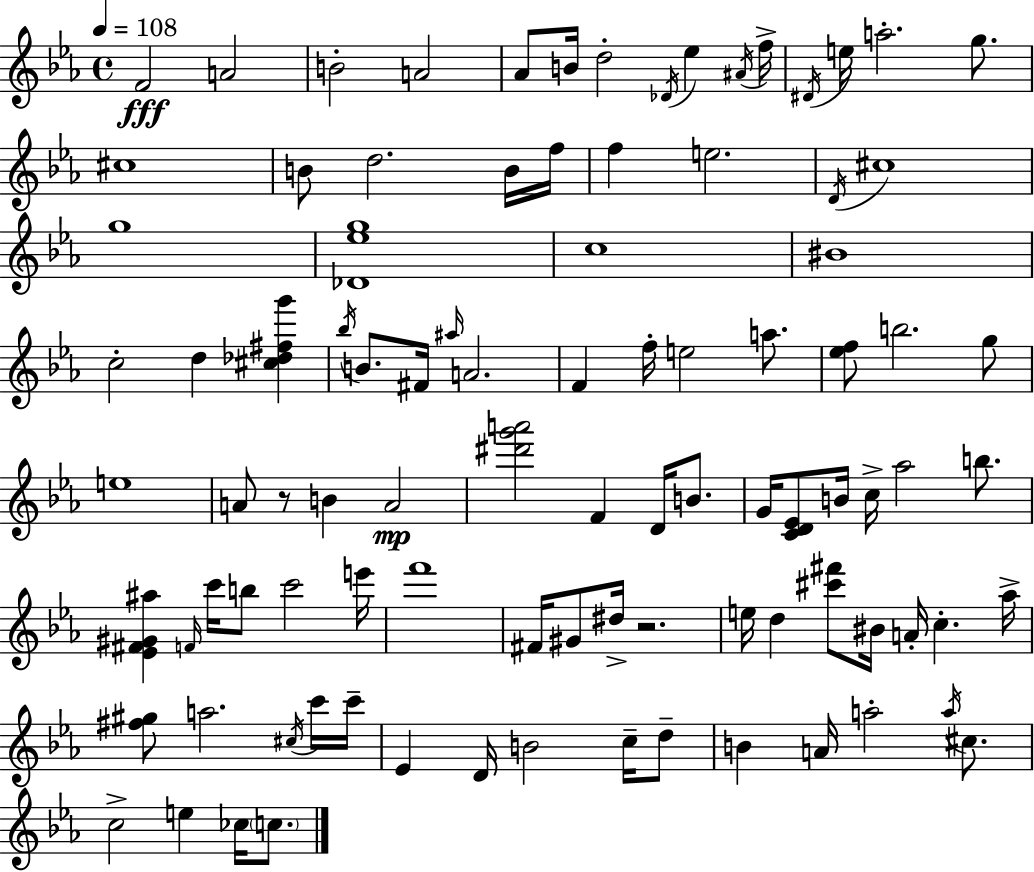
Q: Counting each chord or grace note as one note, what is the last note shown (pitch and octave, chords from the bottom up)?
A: C5